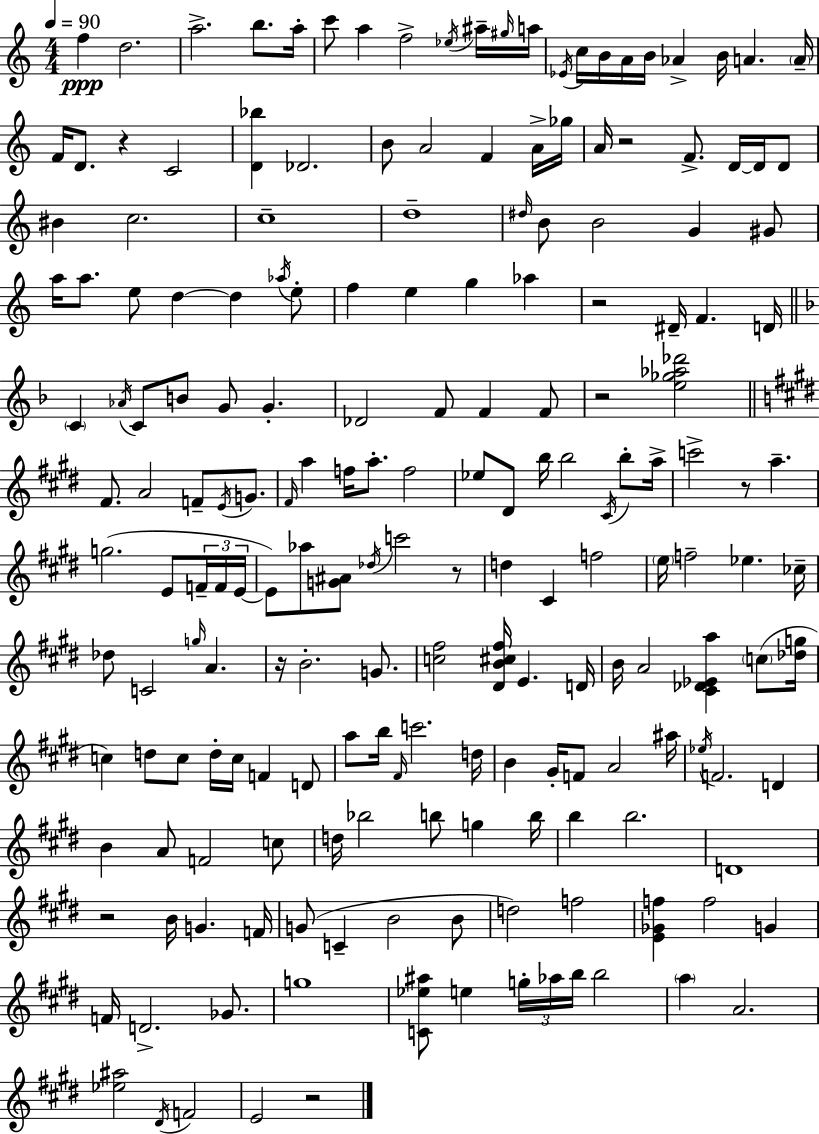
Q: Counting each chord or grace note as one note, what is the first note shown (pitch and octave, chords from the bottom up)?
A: F5